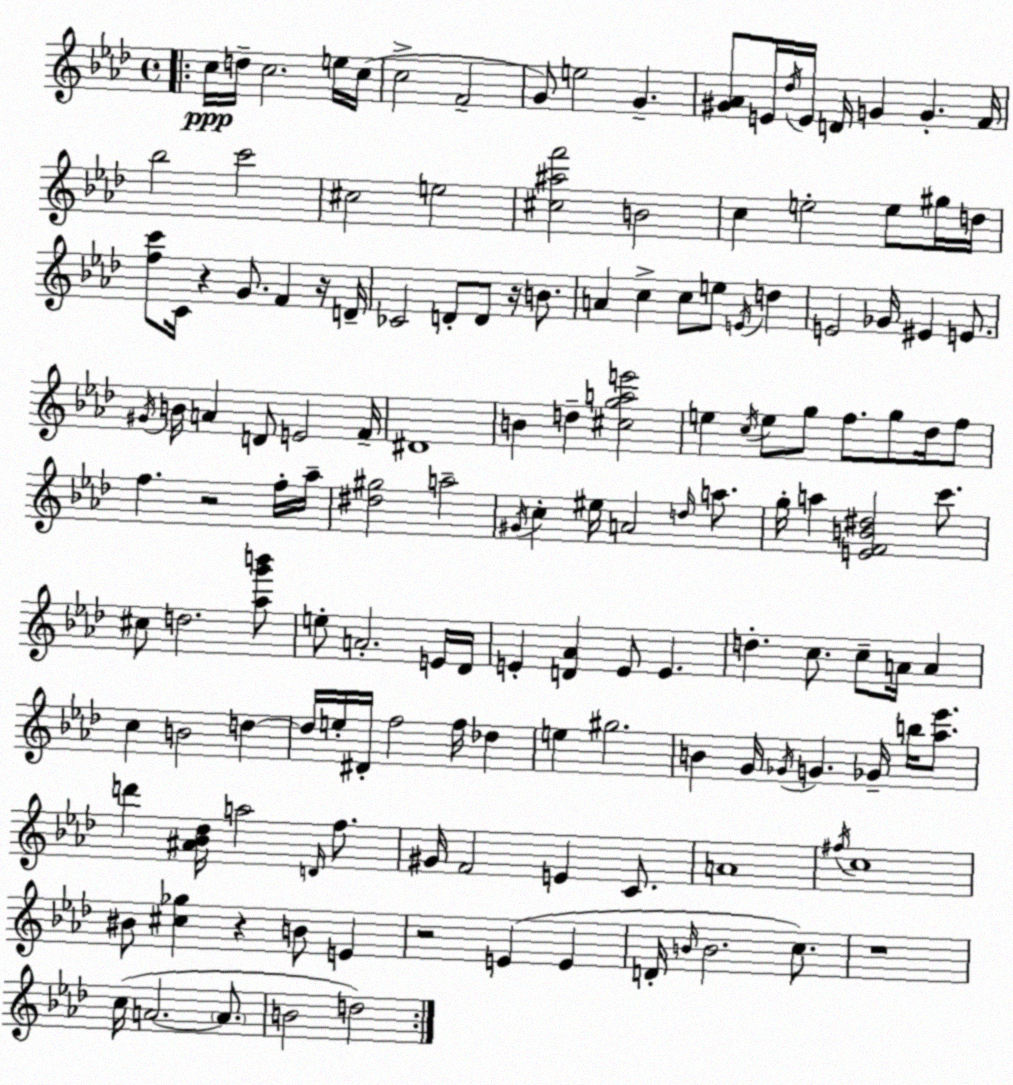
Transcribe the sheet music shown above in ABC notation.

X:1
T:
M:C
L:1/8
K:Ab
|: !ppp!c/2 !tenuto!=d/2 c6 =e/2 (c/2 | !accent!c4 !tenuto!F4 | G) =e4 !tenuto!G3 | [^GA] =E/2 {/d/2} =E/2 =D/2 =G2 .=G3 F/2 |
b4 c'4 | ^c4 =e4 | [^c^af']4 =B4 | c2 .=e4 =e ^g/2 =d/2 |
[fc'] C/2 z2 G3/2 F2 z/2 !tenuto!=D/2 | _C4 .=D =D z/2 =B3/2 | =A2 !accent!c2 c =e {/=E/2} =d2 | =E4 _G/2 ^E2 =E3/2 |
{/^G/2} =B/2 =A2 =D =E4 !tenuto!F/2 | ^D8 | =B2 !tenuto!=d2 [^cg=a=e']4 | =e2 {/c/2} =e g f3/2 g d/2 f |
f3 z4 .f/2 !tenuto!a/2 | [^d^g]4 !tenuto!=a4 | {/^G/2} .c2 ^e/2 =A4 {=d/2} =a3/2 | .g/2 =a2 [=EF=B^d]4 c'3/2 |
^c =d6 [ag'=b'] | .=e .=A6 =E/2 D/2 | .=E2 [=DA]2 =E =E3 | .=d3 c3/2 !tenuto!c =A/2 =A2 |
c2 =B4 =d2- | =d/2 .=e/2 .^D/2 f4 f/2 _d2 | =e2 ^g6 | =B2 G/2 {/_G/2} =G3 !tenuto!_G/2 =b/2 [ae']3/2 |
=d'2 [^AB_d]/2 =a4 {=D/2} f3/2 | ^G/2 F4 =E2 C3/2 | =A8 | {/^f/2} c8 |
^B [^c_g]2 z2 =B =E2 | z4 (=E2 =E2 | .=D/2 {=B/2} =B6 c3/2) | z8 |
(c/2 =A6- =A3/2 | =B4 =d4) :|